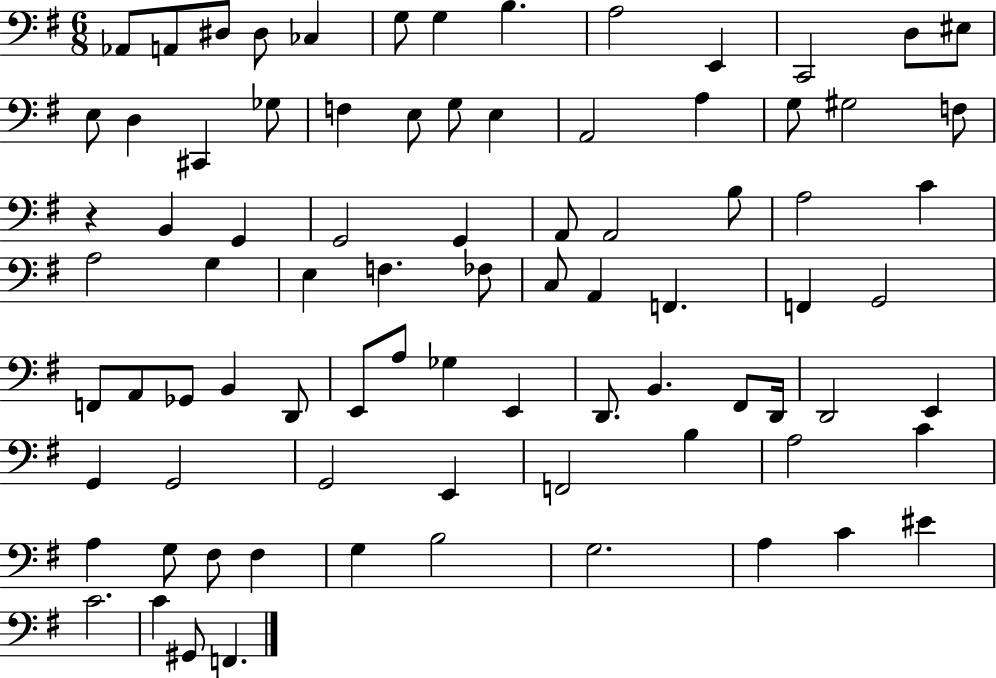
{
  \clef bass
  \numericTimeSignature
  \time 6/8
  \key g \major
  aes,8 a,8 dis8 dis8 ces4 | g8 g4 b4. | a2 e,4 | c,2 d8 eis8 | \break e8 d4 cis,4 ges8 | f4 e8 g8 e4 | a,2 a4 | g8 gis2 f8 | \break r4 b,4 g,4 | g,2 g,4 | a,8 a,2 b8 | a2 c'4 | \break a2 g4 | e4 f4. fes8 | c8 a,4 f,4. | f,4 g,2 | \break f,8 a,8 ges,8 b,4 d,8 | e,8 a8 ges4 e,4 | d,8. b,4. fis,8 d,16 | d,2 e,4 | \break g,4 g,2 | g,2 e,4 | f,2 b4 | a2 c'4 | \break a4 g8 fis8 fis4 | g4 b2 | g2. | a4 c'4 eis'4 | \break c'2. | c'4 gis,8 f,4. | \bar "|."
}